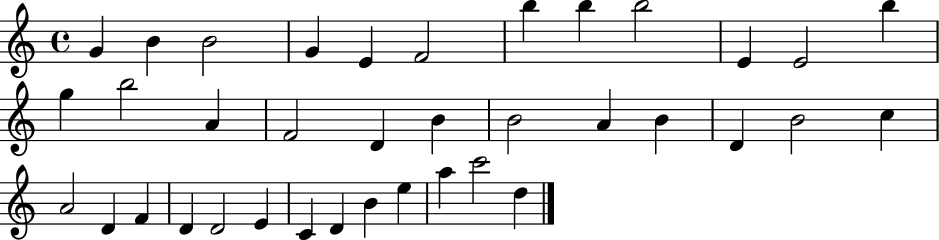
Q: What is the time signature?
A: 4/4